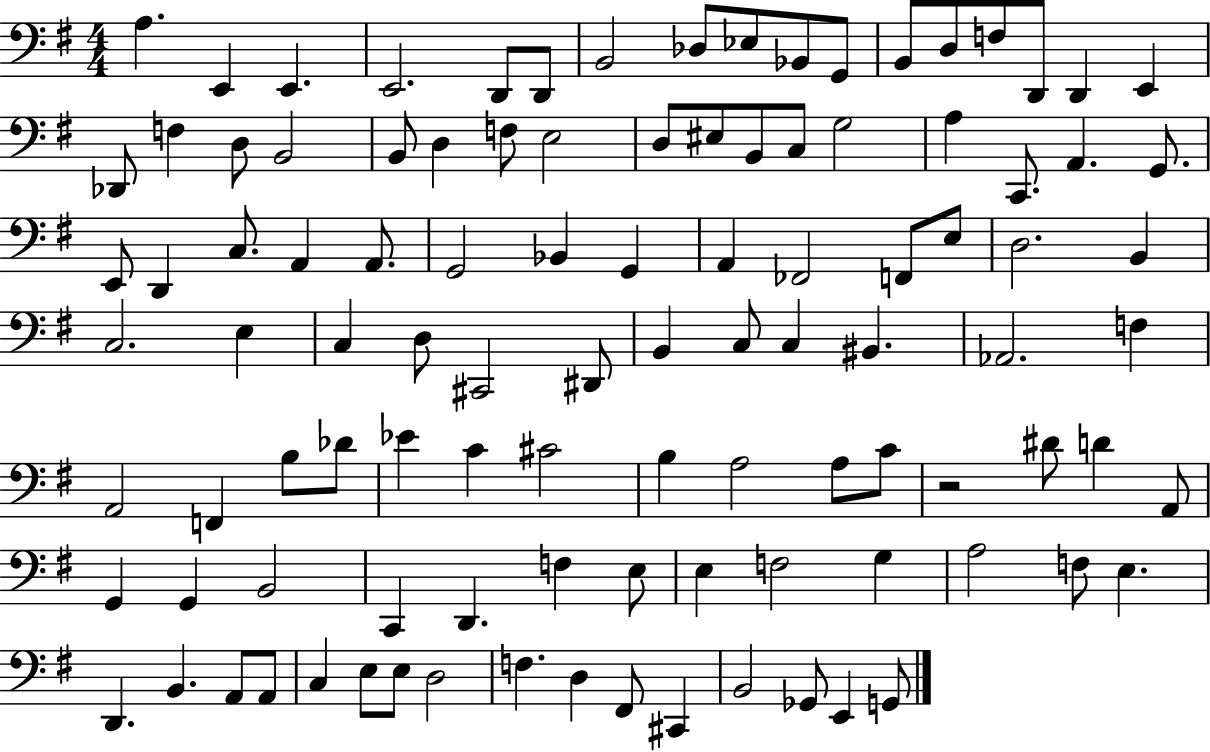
A3/q. E2/q E2/q. E2/h. D2/e D2/e B2/h Db3/e Eb3/e Bb2/e G2/e B2/e D3/e F3/e D2/e D2/q E2/q Db2/e F3/q D3/e B2/h B2/e D3/q F3/e E3/h D3/e E#3/e B2/e C3/e G3/h A3/q C2/e. A2/q. G2/e. E2/e D2/q C3/e. A2/q A2/e. G2/h Bb2/q G2/q A2/q Fb2/h F2/e E3/e D3/h. B2/q C3/h. E3/q C3/q D3/e C#2/h D#2/e B2/q C3/e C3/q B#2/q. Ab2/h. F3/q A2/h F2/q B3/e Db4/e Eb4/q C4/q C#4/h B3/q A3/h A3/e C4/e R/h D#4/e D4/q A2/e G2/q G2/q B2/h C2/q D2/q. F3/q E3/e E3/q F3/h G3/q A3/h F3/e E3/q. D2/q. B2/q. A2/e A2/e C3/q E3/e E3/e D3/h F3/q. D3/q F#2/e C#2/q B2/h Gb2/e E2/q G2/e